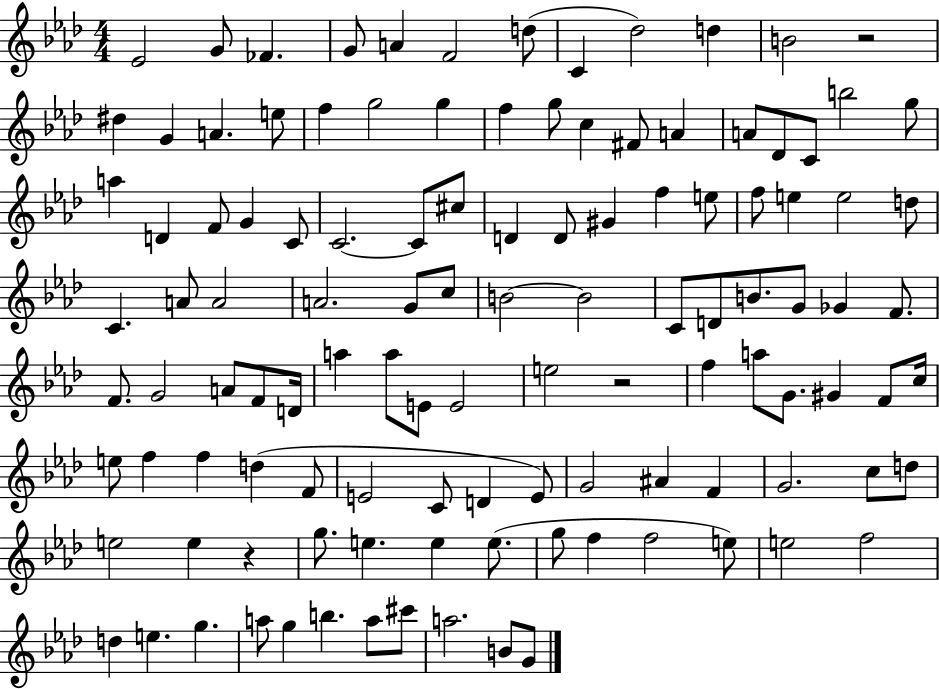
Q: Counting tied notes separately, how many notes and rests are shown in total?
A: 116